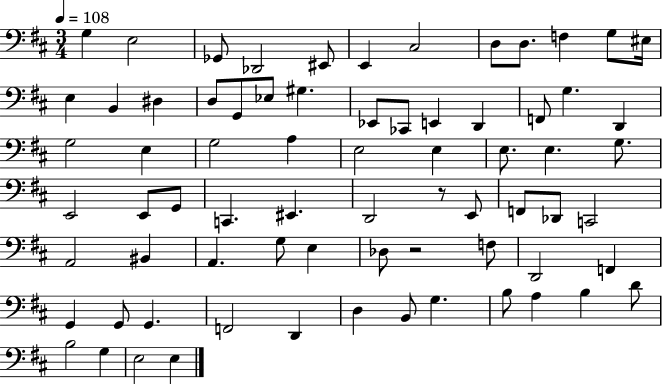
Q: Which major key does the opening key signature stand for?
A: D major